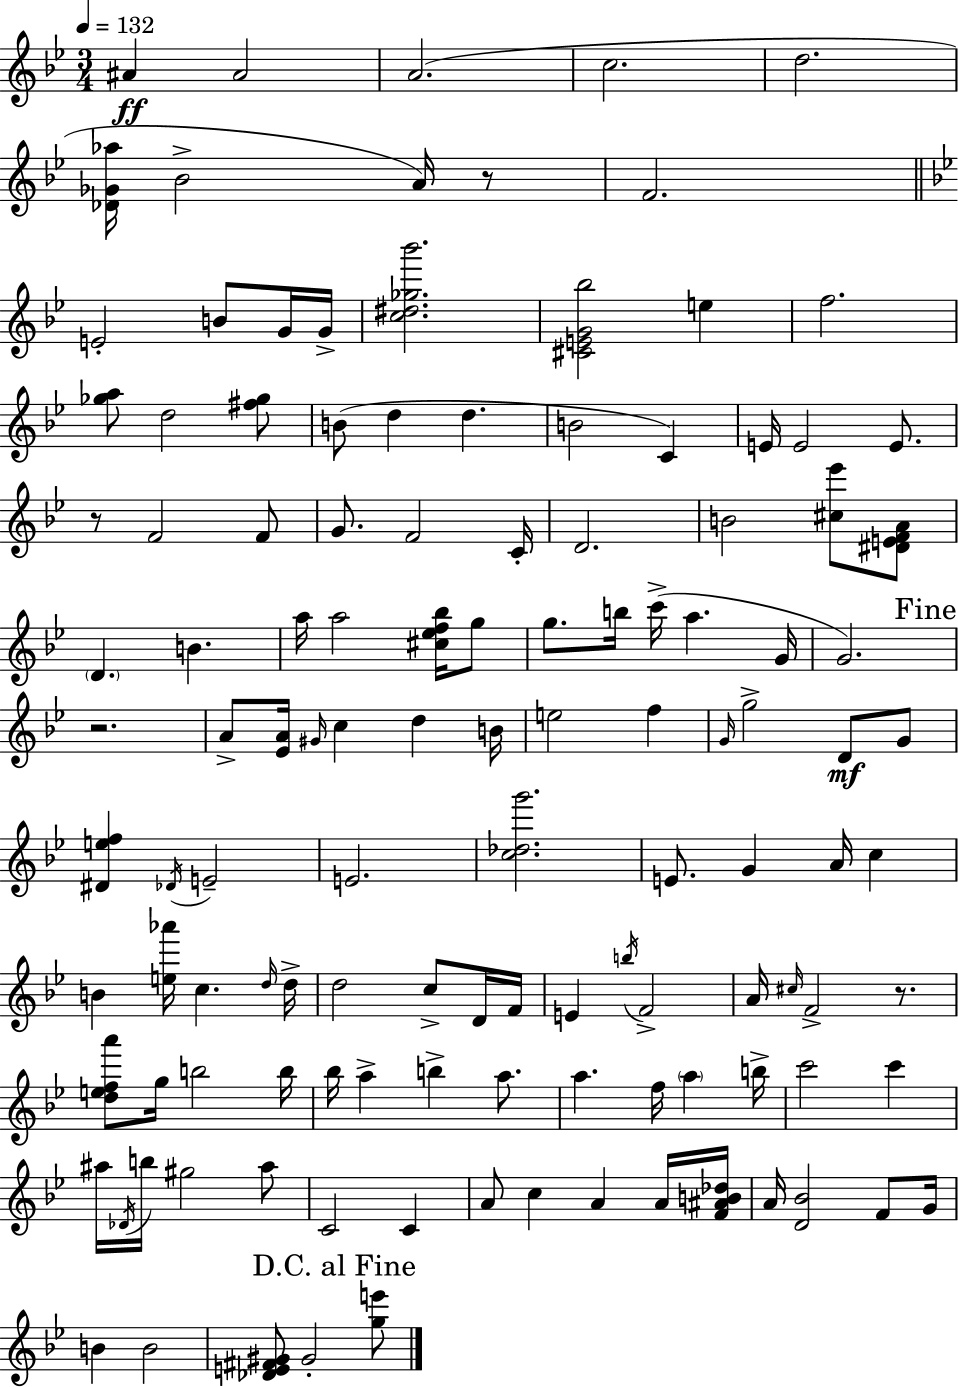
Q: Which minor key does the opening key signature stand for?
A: G minor